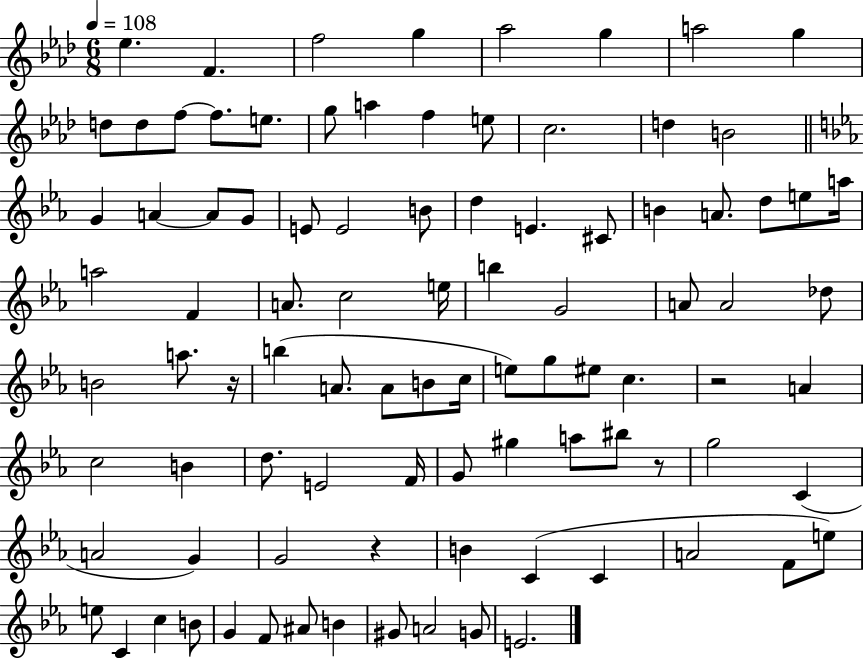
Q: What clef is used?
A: treble